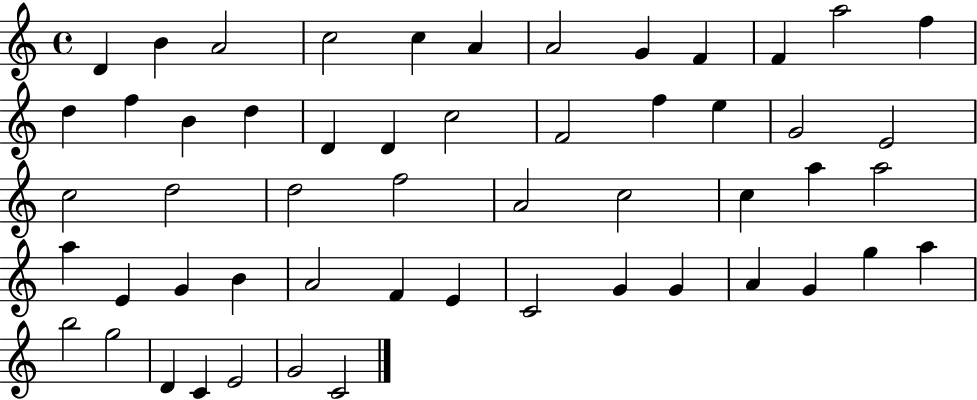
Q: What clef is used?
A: treble